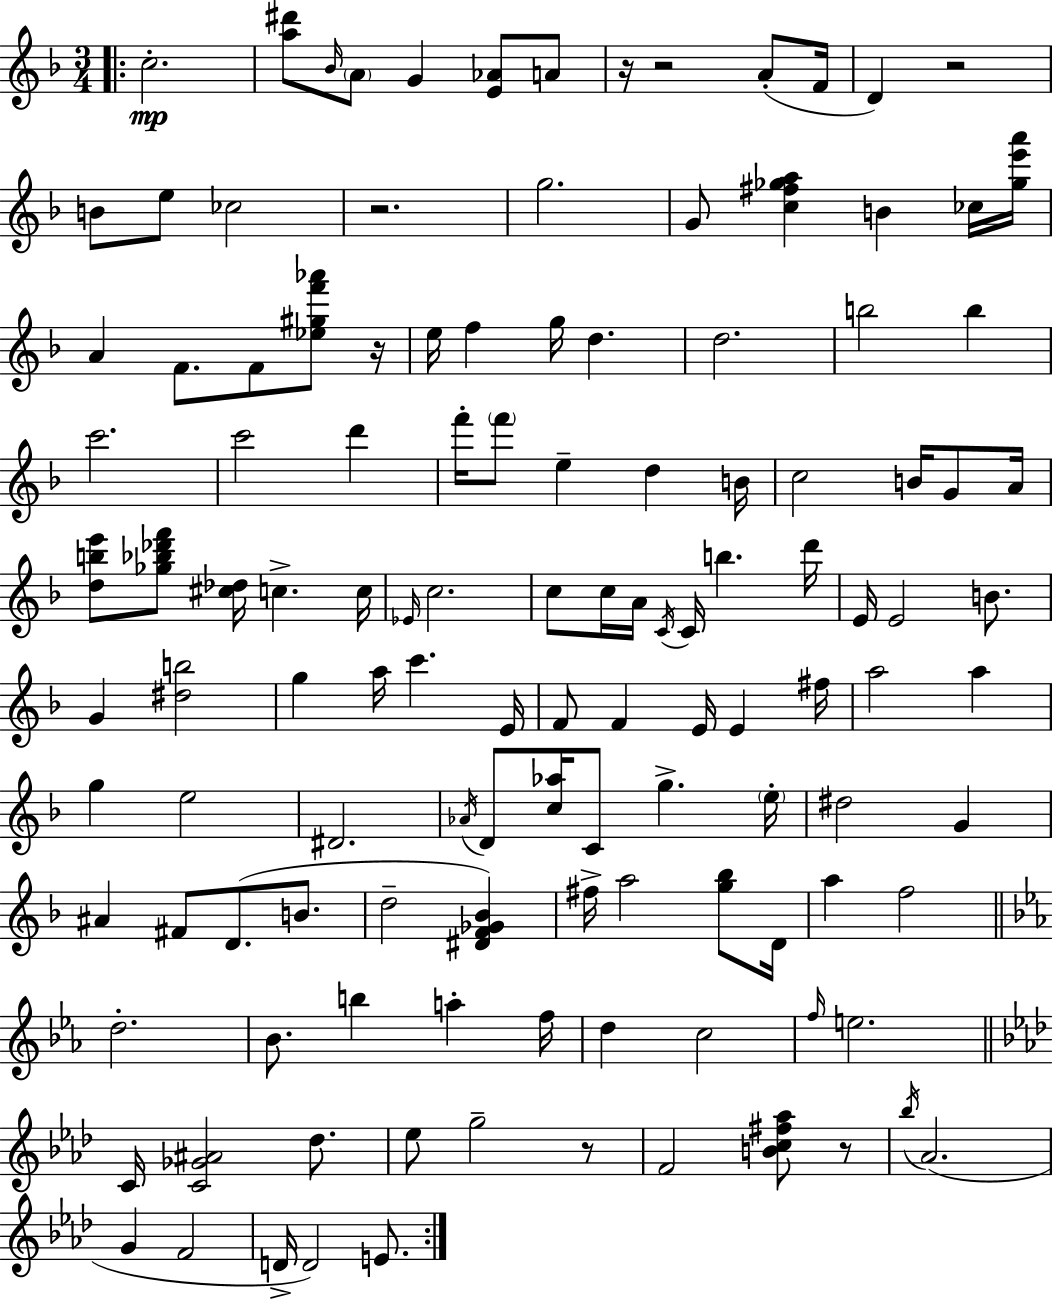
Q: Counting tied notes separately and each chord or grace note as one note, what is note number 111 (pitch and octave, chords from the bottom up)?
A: [B4,C5,F#5,Ab5]